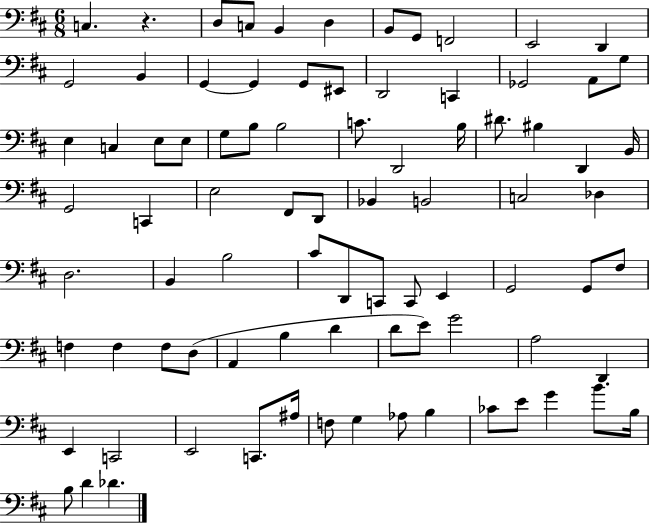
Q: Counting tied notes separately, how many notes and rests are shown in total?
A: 85